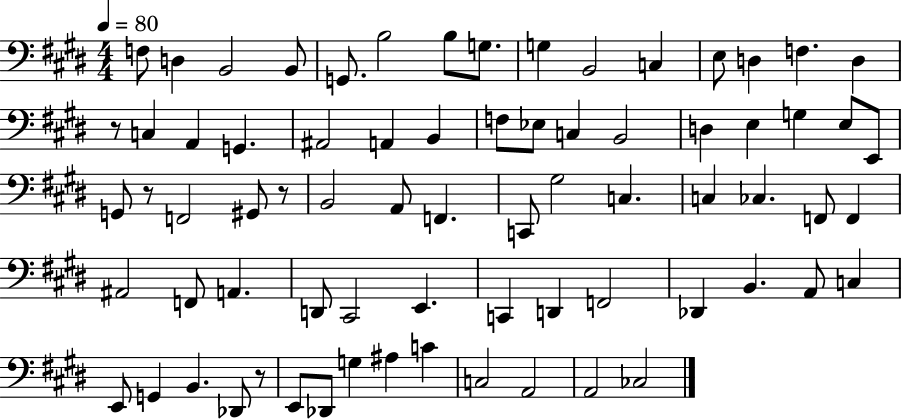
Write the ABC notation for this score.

X:1
T:
M:4/4
L:1/8
Q:1/4=80
K:E clef=bass
=F, =D,2 B,,4 B,, | =G,,3/2 B,4 B, =G,3/2 | =G,2 B,,4 =C,2 | E, =D,2 =F,3 =D,2 |
z =C,2 A,,2 =G,,3 | ^A,,4 =A,,2 B,,2 | =F, _E, =C,2 B,,4 | =D,2 E,2 =G,2 E, E,, |
=G,, z =F,,4 ^G,, z | B,,4 A,, =F,,3 | =C,, G,4 =C,3 | =C,2 _C,3 =F,, =F,,2 |
^A,,4 =F,, =A,,3 | =D,, C,,4 E,,3 | =C,,2 =D,,2 =F,,4 | _D,,2 B,,3 A,, =C,2 |
E,, =G,,2 B,,3 _D,, z | E,, _D,, =G,2 ^A,2 =C2 | =C,4 A,,4 | A,,4 _C,4 |]